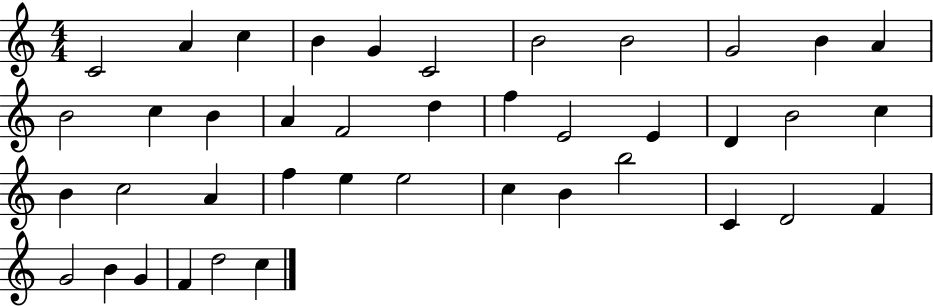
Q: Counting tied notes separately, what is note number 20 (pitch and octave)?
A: E4